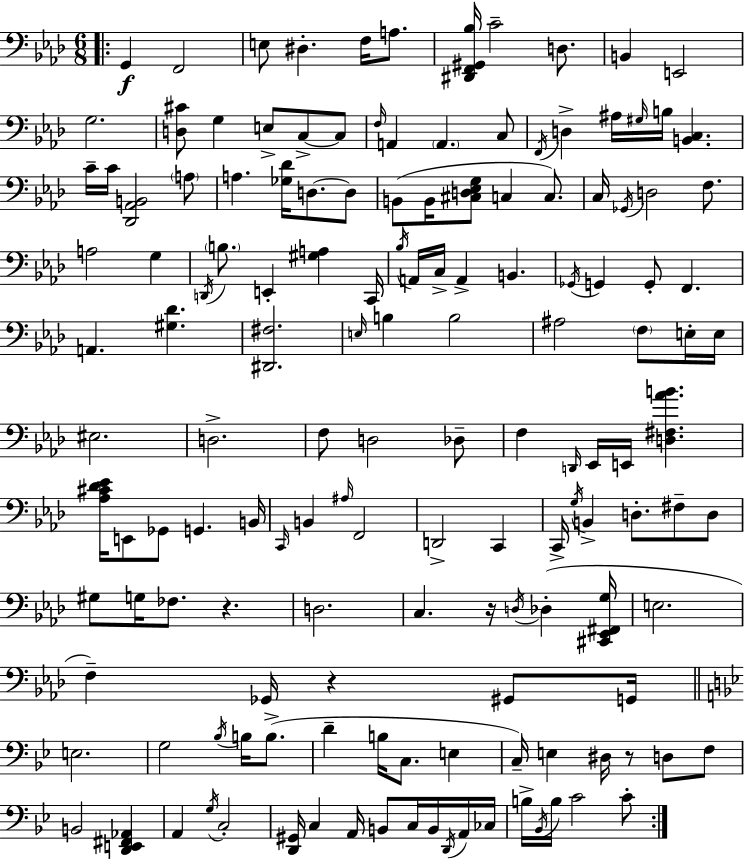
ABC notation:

X:1
T:
M:6/8
L:1/8
K:Ab clef=bass
|: !f!G,,2 F,,4 | =E, .^D,3 F,/2 =A,3/2 | [^D,,F,,^G,,B,]/2 !tenuto!C4 =D,3/2 | =B,,2 =E,,4 |
G,6 | [=D,^C] G,2 !accent!=E, !accent!=C,- =C, | {F,/2} =A,,2 =A,,3 C, | {/F,,/2} !accent!=D,2 ^A,/2 {^G,/2} =B,/2 [=B,,C,]3 |
!tenuto!C/2 C/2 [D,,A,,=B,,]4 =A, | =A,3 [_G,D]/2 =D,3/2- =D, | (=B,, =B,,/2 [^C,=D,E,G,] =C,2 =C,3/2) | C,/2 {/_G,,/2} =D,4 F,3/2 |
=A,4 G,2 | {/=D,,/2} =B,3/2 .=E,,2 [^G,=A,]2 C,,/2 | {/B,/2} =A,,/2 !accent!C,/2 !accent!=A,,2 =B,,3 | {/_G,,/2} =G,,2 .=G,, F,,3 |
=A,,3 [^G,D]3 | [^D,,^F,]6 | {=E,/2} =B,2 =B,4 | ^A,4 F, .=E,/2 =E,/2 |
^E,6 | !accent!=D,6 | F, =D,4 !tenuto!_D, | F,2 {=D,,/2} E,,/2 =E,,/2 [=D,^F,A=B]3 |
[A,^CDE]/2 =E,, _G,, =G,,3 =B,,/2 | {C,,/2} =B,,2 {^A,/2} F,,4 | !accent!=D,,4 C,,2 | !accent!C,,/2 {/G,/2} !accent!=B,,2 .=D,3/2 !tenuto!^F, =D, |
^G, =G,/2 _F,3/2 z3 | =D,6 | C,3 z/2 {/=D,/2} (._D,2 [^C,,E,,^F,,G,]/2 | =E,6 |
!tenuto!F,2) _G,,/2 z2 ^G,, =G,,/2 ||
K:Bb clef=bass
=E,6 | G,4 {/B,/2} =B,/2 (!accent!=B,3/2 | !tenuto!D2 =B,/2 C,3/2 =E,2 | !tenuto!C,/2) =E,2 ^D,/2 z =D, F, |
=B,,4 [D,,=E,,^F,,_A,,]2 | A,,2 {/G,/2} .C,4 | [D,,^G,,]/2 C,2 A,,/2 =B,, C,/2 =B,,/2 {/D,,/2} A,,/2 _C,/2 | !accent!=B,/2 {/_B,,/2} =B,/2 C4 .C :|